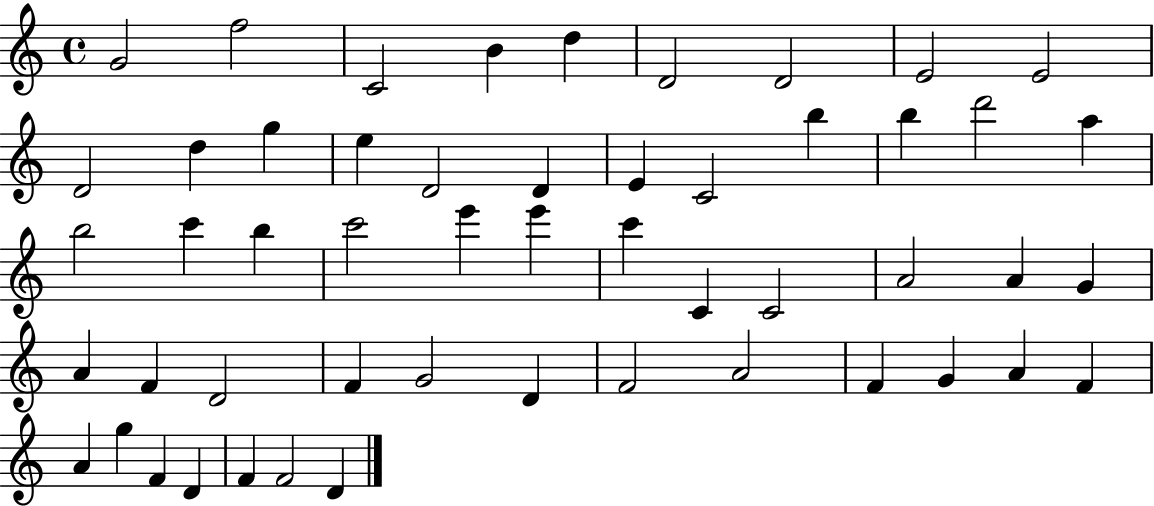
G4/h F5/h C4/h B4/q D5/q D4/h D4/h E4/h E4/h D4/h D5/q G5/q E5/q D4/h D4/q E4/q C4/h B5/q B5/q D6/h A5/q B5/h C6/q B5/q C6/h E6/q E6/q C6/q C4/q C4/h A4/h A4/q G4/q A4/q F4/q D4/h F4/q G4/h D4/q F4/h A4/h F4/q G4/q A4/q F4/q A4/q G5/q F4/q D4/q F4/q F4/h D4/q